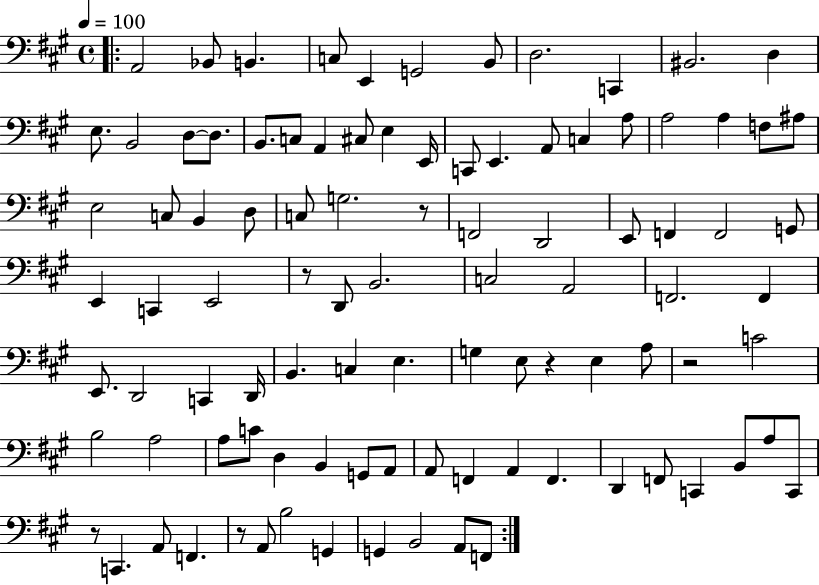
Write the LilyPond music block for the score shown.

{
  \clef bass
  \time 4/4
  \defaultTimeSignature
  \key a \major
  \tempo 4 = 100
  \repeat volta 2 { \bar ".|:" a,2 bes,8 b,4. | c8 e,4 g,2 b,8 | d2. c,4 | bis,2. d4 | \break e8. b,2 d8~ d8. | b,8. c8 a,4 cis8 e4 e,16 | c,8 e,4. a,8 c4 a8 | a2 a4 f8 ais8 | \break e2 c8 b,4 d8 | c8 g2. r8 | f,2 d,2 | e,8 f,4 f,2 g,8 | \break e,4 c,4 e,2 | r8 d,8 b,2. | c2 a,2 | f,2. f,4 | \break e,8. d,2 c,4 d,16 | b,4. c4 e4. | g4 e8 r4 e4 a8 | r2 c'2 | \break b2 a2 | a8 c'8 d4 b,4 g,8 a,8 | a,8 f,4 a,4 f,4. | d,4 f,8 c,4 b,8 a8 c,8 | \break r8 c,4. a,8 f,4. | r8 a,8 b2 g,4 | g,4 b,2 a,8 f,8 | }
}